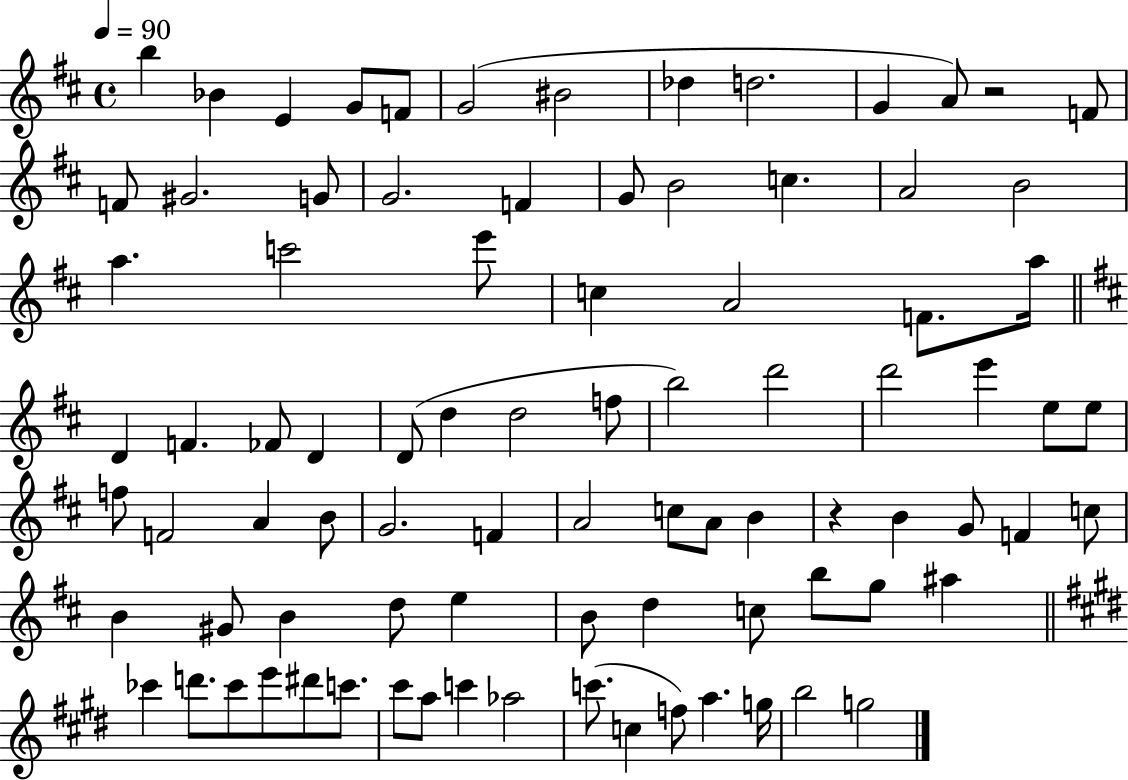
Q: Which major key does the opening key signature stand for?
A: D major